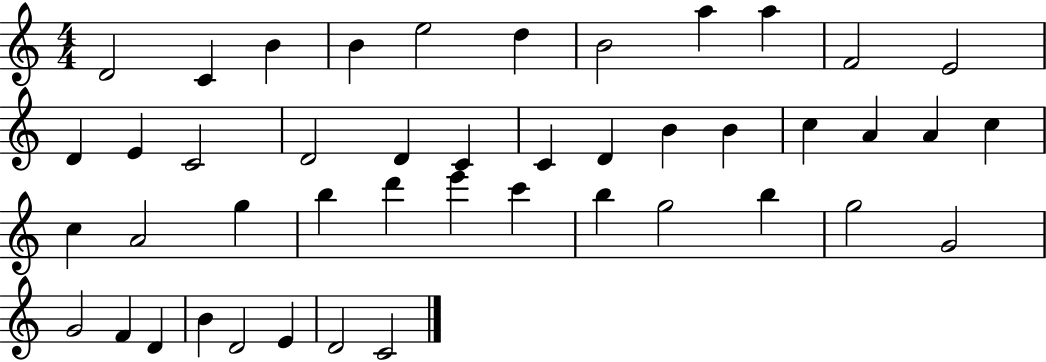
{
  \clef treble
  \numericTimeSignature
  \time 4/4
  \key c \major
  d'2 c'4 b'4 | b'4 e''2 d''4 | b'2 a''4 a''4 | f'2 e'2 | \break d'4 e'4 c'2 | d'2 d'4 c'4 | c'4 d'4 b'4 b'4 | c''4 a'4 a'4 c''4 | \break c''4 a'2 g''4 | b''4 d'''4 e'''4 c'''4 | b''4 g''2 b''4 | g''2 g'2 | \break g'2 f'4 d'4 | b'4 d'2 e'4 | d'2 c'2 | \bar "|."
}